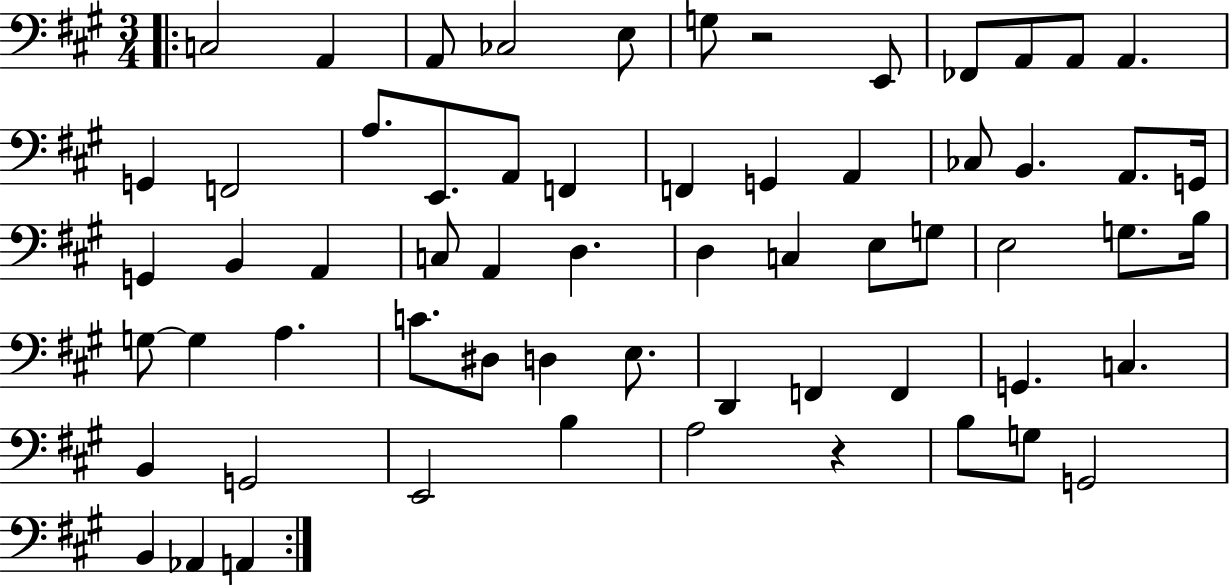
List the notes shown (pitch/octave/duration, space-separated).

C3/h A2/q A2/e Cb3/h E3/e G3/e R/h E2/e Fb2/e A2/e A2/e A2/q. G2/q F2/h A3/e. E2/e. A2/e F2/q F2/q G2/q A2/q Cb3/e B2/q. A2/e. G2/s G2/q B2/q A2/q C3/e A2/q D3/q. D3/q C3/q E3/e G3/e E3/h G3/e. B3/s G3/e G3/q A3/q. C4/e. D#3/e D3/q E3/e. D2/q F2/q F2/q G2/q. C3/q. B2/q G2/h E2/h B3/q A3/h R/q B3/e G3/e G2/h B2/q Ab2/q A2/q